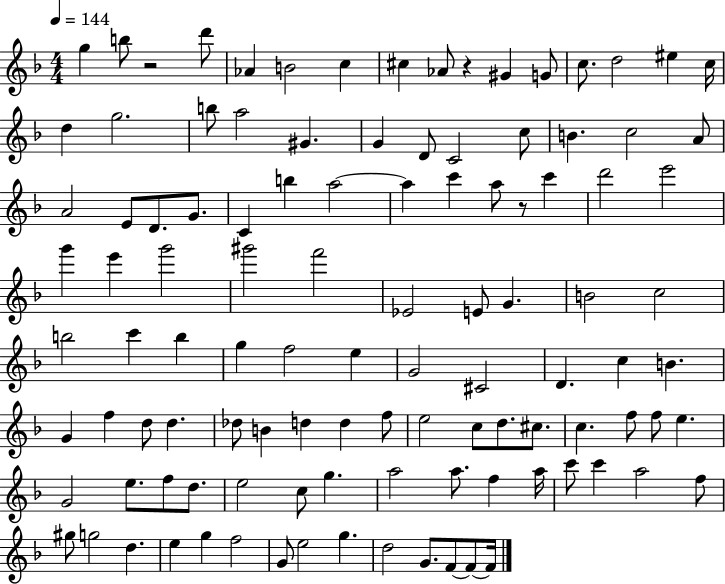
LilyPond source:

{
  \clef treble
  \numericTimeSignature
  \time 4/4
  \key f \major
  \tempo 4 = 144
  g''4 b''8 r2 d'''8 | aes'4 b'2 c''4 | cis''4 aes'8 r4 gis'4 g'8 | c''8. d''2 eis''4 c''16 | \break d''4 g''2. | b''8 a''2 gis'4. | g'4 d'8 c'2 c''8 | b'4. c''2 a'8 | \break a'2 e'8 d'8. g'8. | c'4 b''4 a''2~ | a''4 c'''4 a''8 r8 c'''4 | d'''2 e'''2 | \break g'''4 e'''4 g'''2 | gis'''2 f'''2 | ees'2 e'8 g'4. | b'2 c''2 | \break b''2 c'''4 b''4 | g''4 f''2 e''4 | g'2 cis'2 | d'4. c''4 b'4. | \break g'4 f''4 d''8 d''4. | des''8 b'4 d''4 d''4 f''8 | e''2 c''8 d''8. cis''8. | c''4. f''8 f''8 e''4. | \break g'2 e''8. f''8 d''8. | e''2 c''8 g''4. | a''2 a''8. f''4 a''16 | c'''8 c'''4 a''2 f''8 | \break gis''8 g''2 d''4. | e''4 g''4 f''2 | g'8 e''2 g''4. | d''2 g'8. f'8~ f'8~ f'16 | \break \bar "|."
}